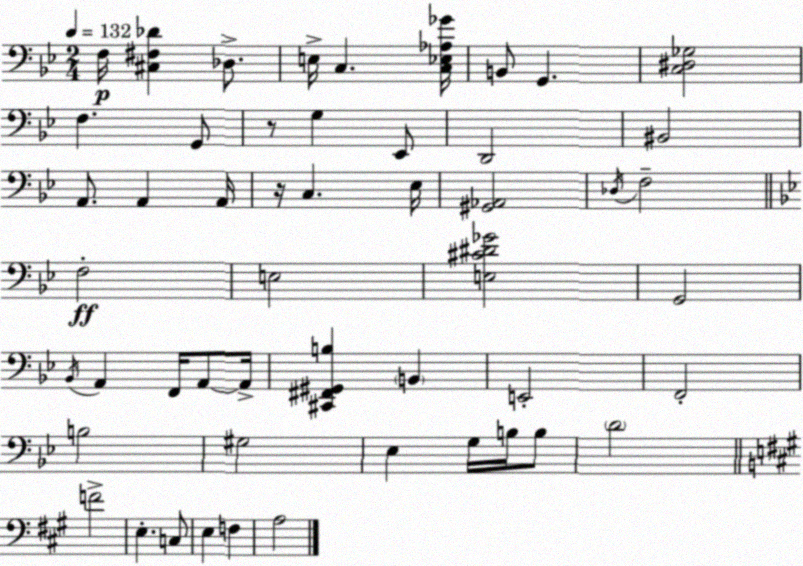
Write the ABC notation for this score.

X:1
T:
M:2/4
L:1/8
Q:1/4=132
K:Gm clef=bass
!p!F,/2 [^C,^F,_D]2 !accent!_D,3/2 | !accent!=E,/2 C,3 [C,_E,_A,_G]/2 | =B,, G,,3 | [C,^D,_G,]4 |
F,3 G,, | z G,2 E,, | D,,4 | ^B,,4 |
A,,3/2 A,,2 A,,/2 | z/2 C,3 E,/2 | [^G,,_A,,]4 | {/_D,/2} !tenuto!F,4 ||
K:Gm clef=bass
!ff!.F,4 | =E,4 | [=E,^C^D_G]4 | G,,4 |
{/B,,/2} A,,2 F,,/2 A,,- !accent!A,,/2 | [^C,,^F,,^G,,=B,]2 =B,,2 | .=E,,4 | .F,,4 |
=B,4 | ^G,4 | E,2 G,/2 =B,/2 =B, | D4 ||
K:A clef=bass
!accent!=F4 | .E,3 =C, | E,2 =F,2 | A,4 |]